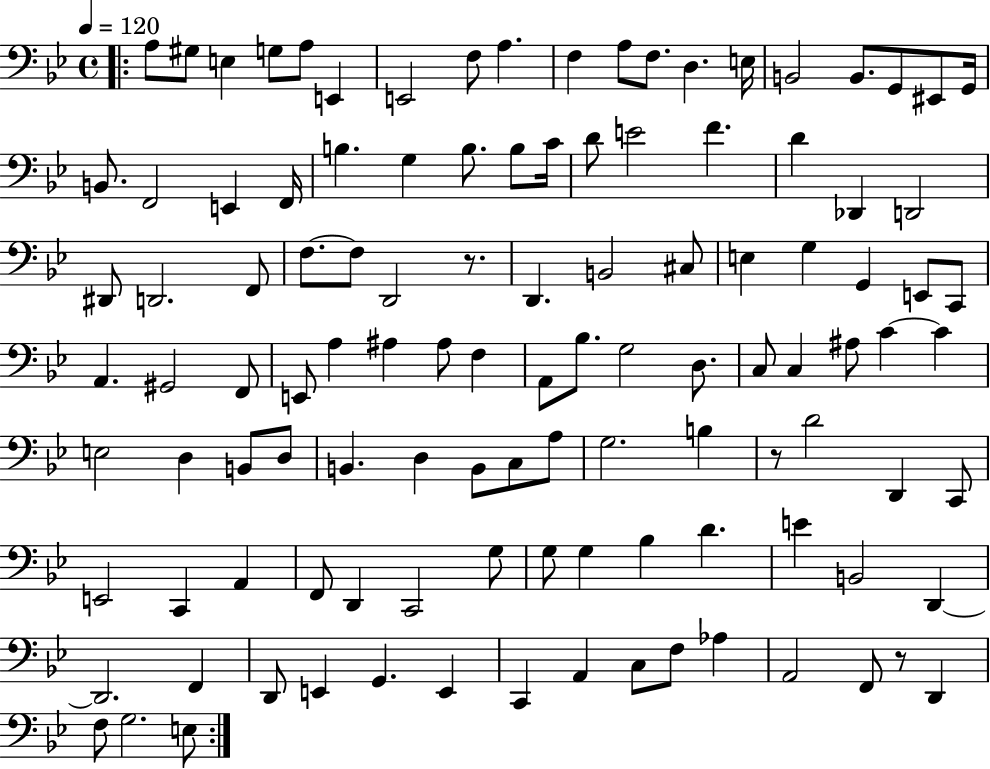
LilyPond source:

{
  \clef bass
  \time 4/4
  \defaultTimeSignature
  \key bes \major
  \tempo 4 = 120
  \repeat volta 2 { \bar ".|:" a8 gis8 e4 g8 a8 e,4 | e,2 f8 a4. | f4 a8 f8. d4. e16 | b,2 b,8. g,8 eis,8 g,16 | \break b,8. f,2 e,4 f,16 | b4. g4 b8. b8 c'16 | d'8 e'2 f'4. | d'4 des,4 d,2 | \break dis,8 d,2. f,8 | f8.~ f8 d,2 r8. | d,4. b,2 cis8 | e4 g4 g,4 e,8 c,8 | \break a,4. gis,2 f,8 | e,8 a4 ais4 ais8 f4 | a,8 bes8. g2 d8. | c8 c4 ais8 c'4~ c'4 | \break e2 d4 b,8 d8 | b,4. d4 b,8 c8 a8 | g2. b4 | r8 d'2 d,4 c,8 | \break e,2 c,4 a,4 | f,8 d,4 c,2 g8 | g8 g4 bes4 d'4. | e'4 b,2 d,4~ | \break d,2. f,4 | d,8 e,4 g,4. e,4 | c,4 a,4 c8 f8 aes4 | a,2 f,8 r8 d,4 | \break f8 g2. e8 | }
}